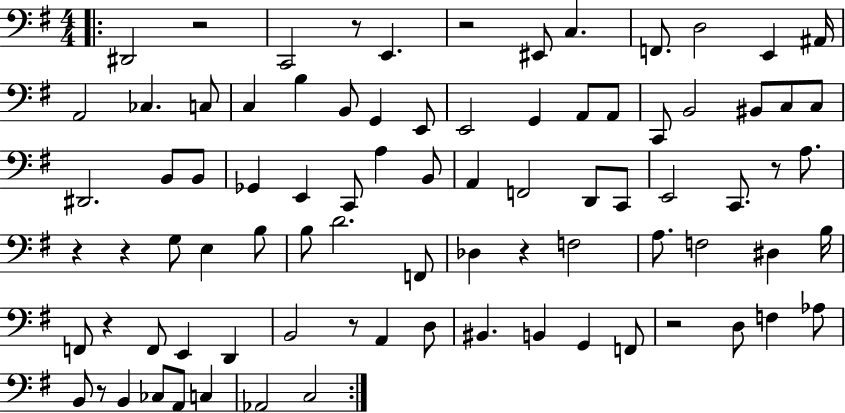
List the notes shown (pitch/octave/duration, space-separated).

D#2/h R/h C2/h R/e E2/q. R/h E#2/e C3/q. F2/e. D3/h E2/q A#2/s A2/h Cb3/q. C3/e C3/q B3/q B2/e G2/q E2/e E2/h G2/q A2/e A2/e C2/e B2/h B#2/e C3/e C3/e D#2/h. B2/e B2/e Gb2/q E2/q C2/e A3/q B2/e A2/q F2/h D2/e C2/e E2/h C2/e. R/e A3/e. R/q R/q G3/e E3/q B3/e B3/e D4/h. F2/e Db3/q R/q F3/h A3/e. F3/h D#3/q B3/s F2/e R/q F2/e E2/q D2/q B2/h R/e A2/q D3/e B#2/q. B2/q G2/q F2/e R/h D3/e F3/q Ab3/e B2/e R/e B2/q Cb3/e A2/e C3/q Ab2/h C3/h